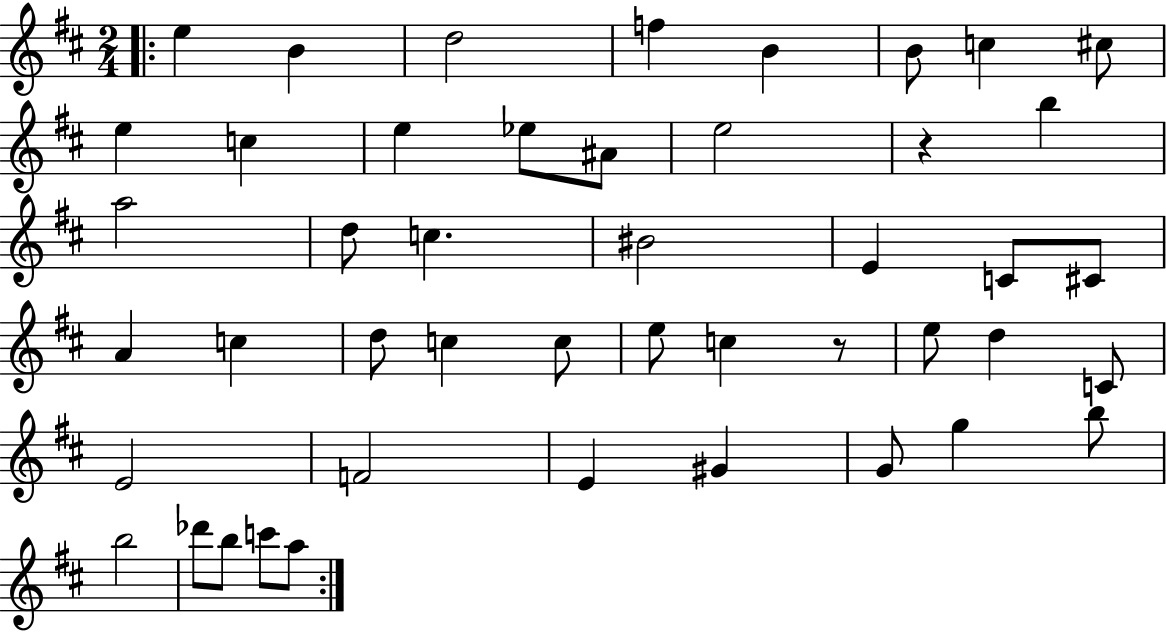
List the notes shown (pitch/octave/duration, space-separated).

E5/q B4/q D5/h F5/q B4/q B4/e C5/q C#5/e E5/q C5/q E5/q Eb5/e A#4/e E5/h R/q B5/q A5/h D5/e C5/q. B#4/h E4/q C4/e C#4/e A4/q C5/q D5/e C5/q C5/e E5/e C5/q R/e E5/e D5/q C4/e E4/h F4/h E4/q G#4/q G4/e G5/q B5/e B5/h Db6/e B5/e C6/e A5/e